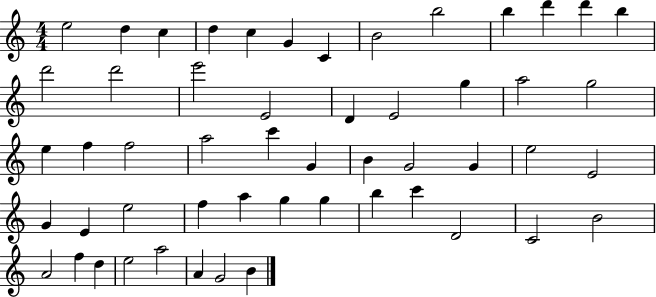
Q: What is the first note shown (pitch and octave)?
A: E5